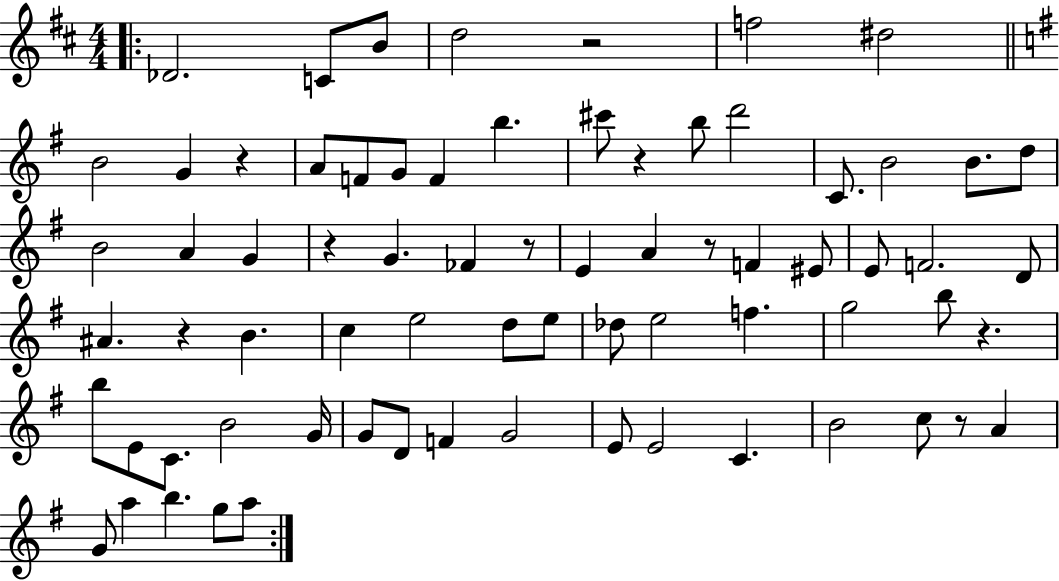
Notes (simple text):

Db4/h. C4/e B4/e D5/h R/h F5/h D#5/h B4/h G4/q R/q A4/e F4/e G4/e F4/q B5/q. C#6/e R/q B5/e D6/h C4/e. B4/h B4/e. D5/e B4/h A4/q G4/q R/q G4/q. Fb4/q R/e E4/q A4/q R/e F4/q E#4/e E4/e F4/h. D4/e A#4/q. R/q B4/q. C5/q E5/h D5/e E5/e Db5/e E5/h F5/q. G5/h B5/e R/q. B5/e E4/e C4/e. B4/h G4/s G4/e D4/e F4/q G4/h E4/e E4/h C4/q. B4/h C5/e R/e A4/q G4/e A5/q B5/q. G5/e A5/e